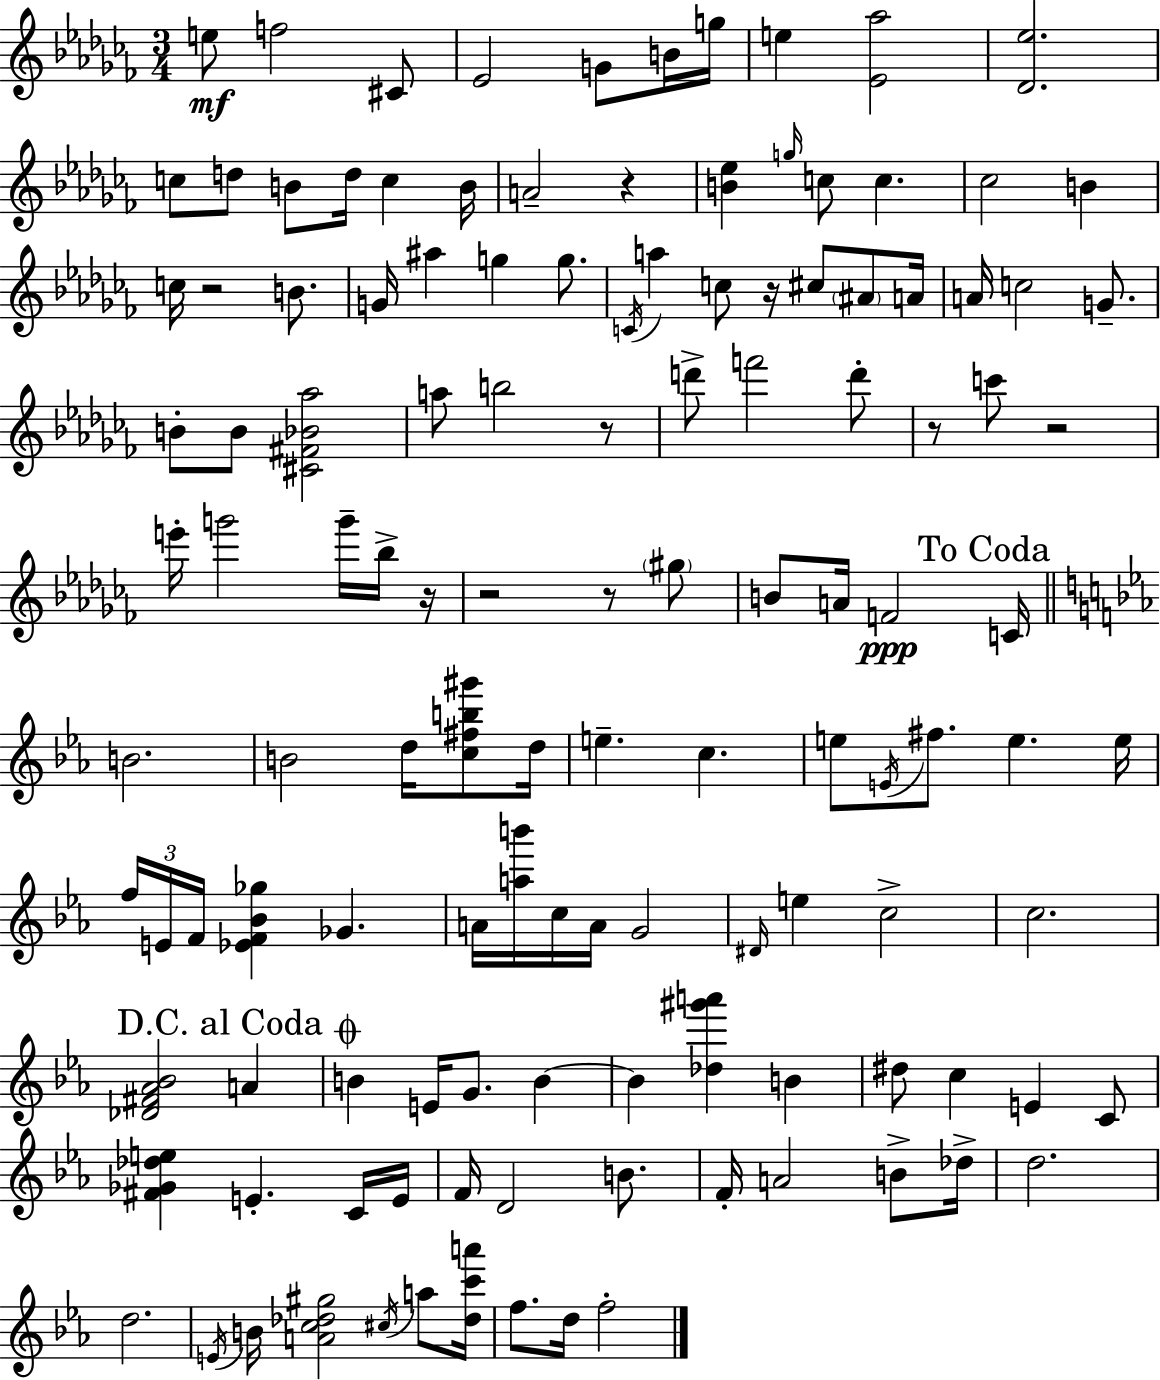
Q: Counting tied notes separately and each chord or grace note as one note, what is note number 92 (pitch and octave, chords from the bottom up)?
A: D#5